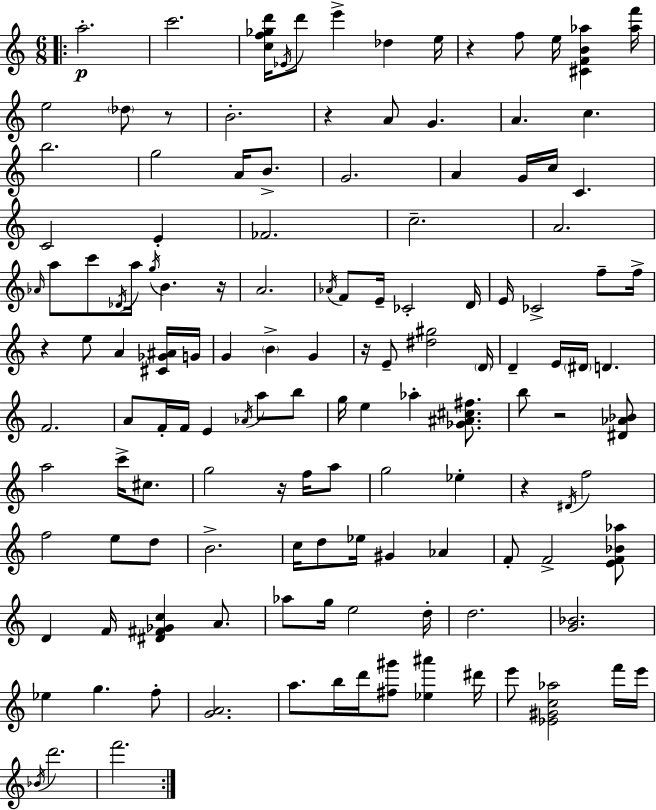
A5/h. C6/h. [C5,F5,Gb5,D6]/s {Eb4/s} D6/e E6/q Db5/q E5/s R/q F5/e E5/s [C#4,F4,B4,Ab5]/q [Ab5,F6]/s E5/h Db5/e R/e B4/h. R/q A4/e G4/q. A4/q. C5/q. B5/h. G5/h A4/s B4/e. G4/h. A4/q G4/s C5/s C4/q. C4/h E4/q Fb4/h. C5/h. A4/h. {Ab4/s} A5/e C6/e {Db4/s} A5/s {G5/s} B4/q. R/s A4/h. {Ab4/s} F4/e E4/s Cb4/h D4/s E4/s Cb4/h F5/e F5/s R/q E5/e A4/q [C#4,Gb4,A#4]/s G4/s G4/q B4/q G4/q R/s E4/e [D#5,G#5]/h D4/s D4/q E4/s D#4/s D4/q. F4/h. A4/e F4/s F4/s E4/q {Ab4/s} A5/e B5/e G5/s E5/q Ab5/q [Gb4,A#4,C#5,F#5]/e. B5/e R/h [D#4,Ab4,Bb4]/e A5/h C6/s C#5/e. G5/h R/s F5/s A5/e G5/h Eb5/q R/q {D#4/s} F5/h F5/h E5/e D5/e B4/h. C5/s D5/e Eb5/s G#4/q Ab4/q F4/e F4/h [E4,F4,Bb4,Ab5]/e D4/q F4/s [D#4,F#4,Gb4,C5]/q A4/e. Ab5/e G5/s E5/h D5/s D5/h. [G4,Bb4]/h. Eb5/q G5/q. F5/e [G4,A4]/h. A5/e. B5/s D6/s [F#5,G#6]/e [Eb5,A#6]/q D#6/s E6/e [Eb4,G#4,C5,Ab5]/h F6/s E6/s {Bb4/s} D6/h. F6/h.